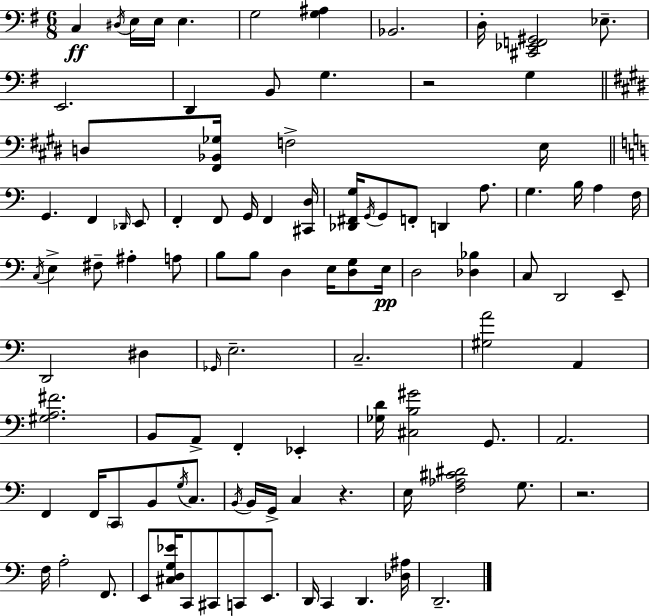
C3/q {D#3/s} E3/s E3/s E3/q. G3/h [G3,A#3]/q Bb2/h. D3/s [C#2,Eb2,F2,G#2]/h Eb3/e. E2/h. D2/q B2/e G3/q. R/h G3/q D3/e [F#2,Bb2,Gb3]/s F3/h E3/s G2/q. F2/q {Db2/s} E2/e F2/q F2/e G2/s F2/q [C#2,D3]/s [Db2,F#2,G3]/s {G2/s} G2/e F2/e D2/q A3/e. G3/q. B3/s A3/q F3/s {C3/s} E3/q F#3/e A#3/q A3/e B3/e B3/e D3/q E3/s [D3,G3]/e E3/s D3/h [Db3,Bb3]/q C3/e D2/h E2/e D2/h D#3/q {Gb2/s} E3/h. C3/h. [G#3,A4]/h A2/q [G#3,A3,F#4]/h. B2/e A2/e F2/q Eb2/q [Gb3,D4]/s [C#3,B3,G#4]/h G2/e. A2/h. F2/q F2/s C2/e B2/e {G3/s} C3/e. {B2/s} B2/s G2/s C3/q R/q. E3/s [F3,Ab3,C#4,D#4]/h G3/e. R/h. F3/s A3/h F2/e. E2/e [C#3,D3,G3,Eb4]/s C2/e C#2/e C2/e E2/e. D2/s C2/q D2/q. [Db3,A#3]/s D2/h.